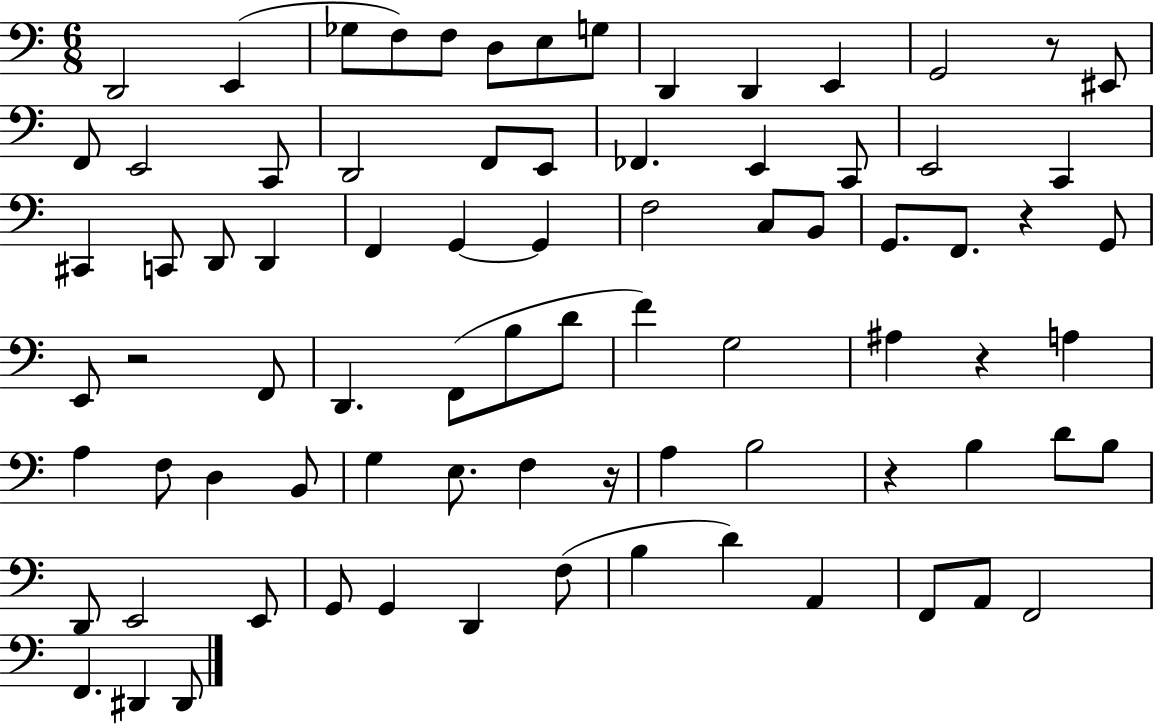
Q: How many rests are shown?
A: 6